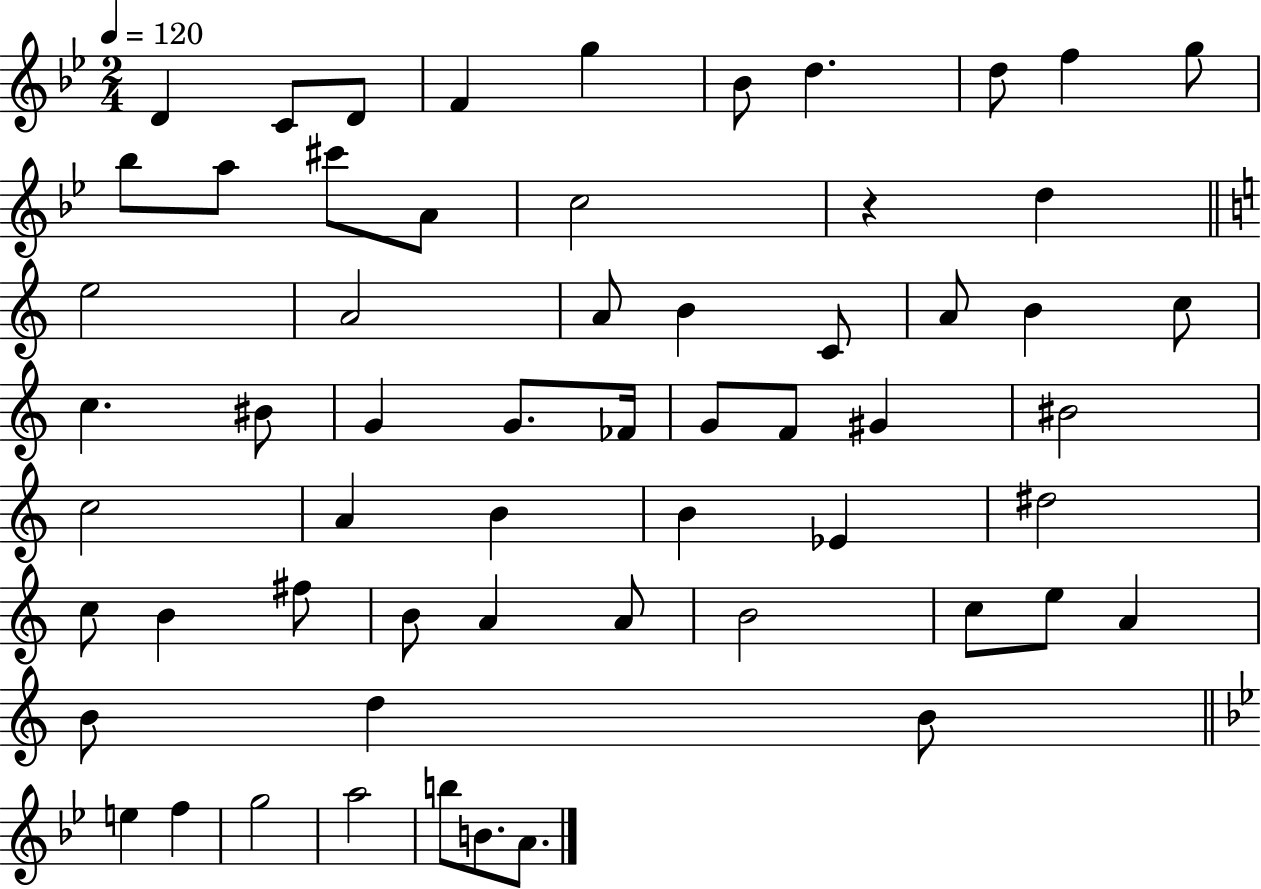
X:1
T:
M:2/4
L:1/8
Q:1/4=120
K:Bb
D2 C D | F2 g2 | B d3 | d f2 g |
b a ^c' A | c4 | z2 d2 ||
K:C
e4 | A4 | A B2 C | A B2 c |
c3 ^B | G2 G3/2 _F/2 | G F ^G2 | ^B4 |
c4 | A2 B2 | B2 _E2 | ^d4 |
c B2 ^f | B A2 A | B4 | c e A2 |
B d2 B ||
K:Bb
=e2 f2 | g4 | a4 | =b =B3/2 A3/2 |]